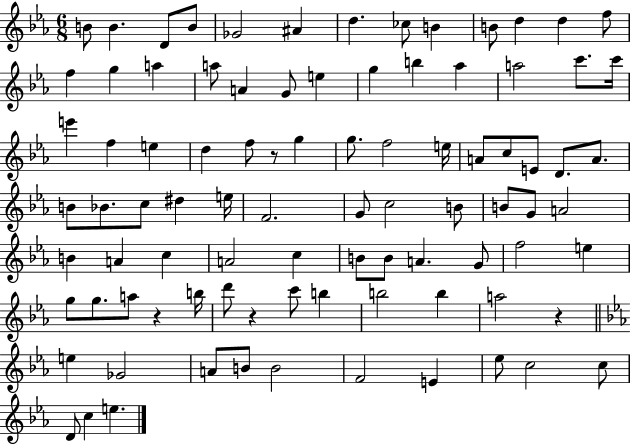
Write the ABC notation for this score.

X:1
T:
M:6/8
L:1/8
K:Eb
=B =B3 D =B | _G4 ^A2 | d3 _c =B2 | =B d2 d2 f |
f2 g2 =a2 | =a =A2 G =e2 | g2 =b2 a2 | =a4 c'3/2 c'/2 |
=e'2 f2 =e2 | d2 f z g2 | g3/2 f4 =e/2 | =A c =E D3/2 =A3/2 |
=B _B3/2 c ^d2 =e/2 | F6 | G c4 =B | =B G =A4 |
=B2 =A2 c2 | =A4 c2 | =B =B =A3 G | f4 =e2 |
g g3/2 =a z2 =b/2 | d' z2 c' =b2 | =b4 =b2 | =a4 z2 ||
K:Eb
=e2 _G4 | =A =B =B4 | F4 =E2 | e c4 c |
D c2 =e3 |]